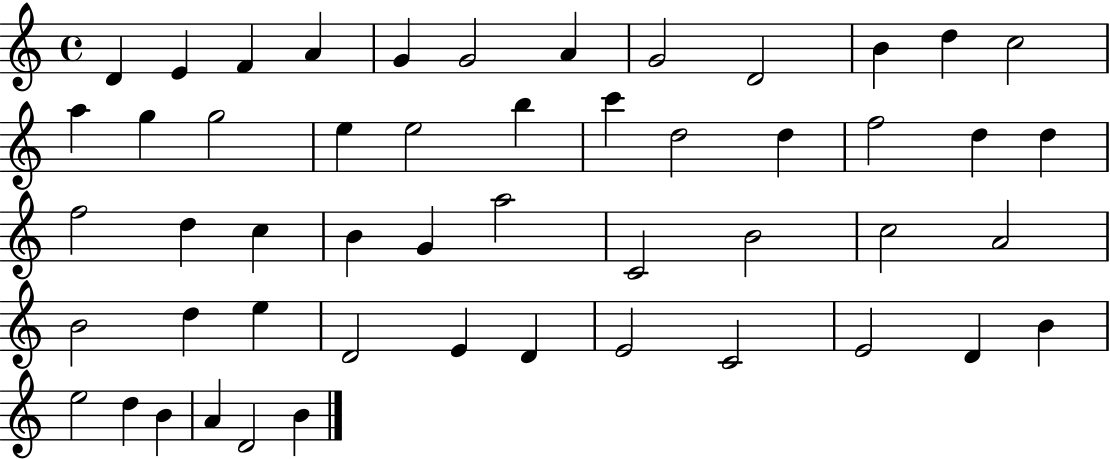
D4/q E4/q F4/q A4/q G4/q G4/h A4/q G4/h D4/h B4/q D5/q C5/h A5/q G5/q G5/h E5/q E5/h B5/q C6/q D5/h D5/q F5/h D5/q D5/q F5/h D5/q C5/q B4/q G4/q A5/h C4/h B4/h C5/h A4/h B4/h D5/q E5/q D4/h E4/q D4/q E4/h C4/h E4/h D4/q B4/q E5/h D5/q B4/q A4/q D4/h B4/q